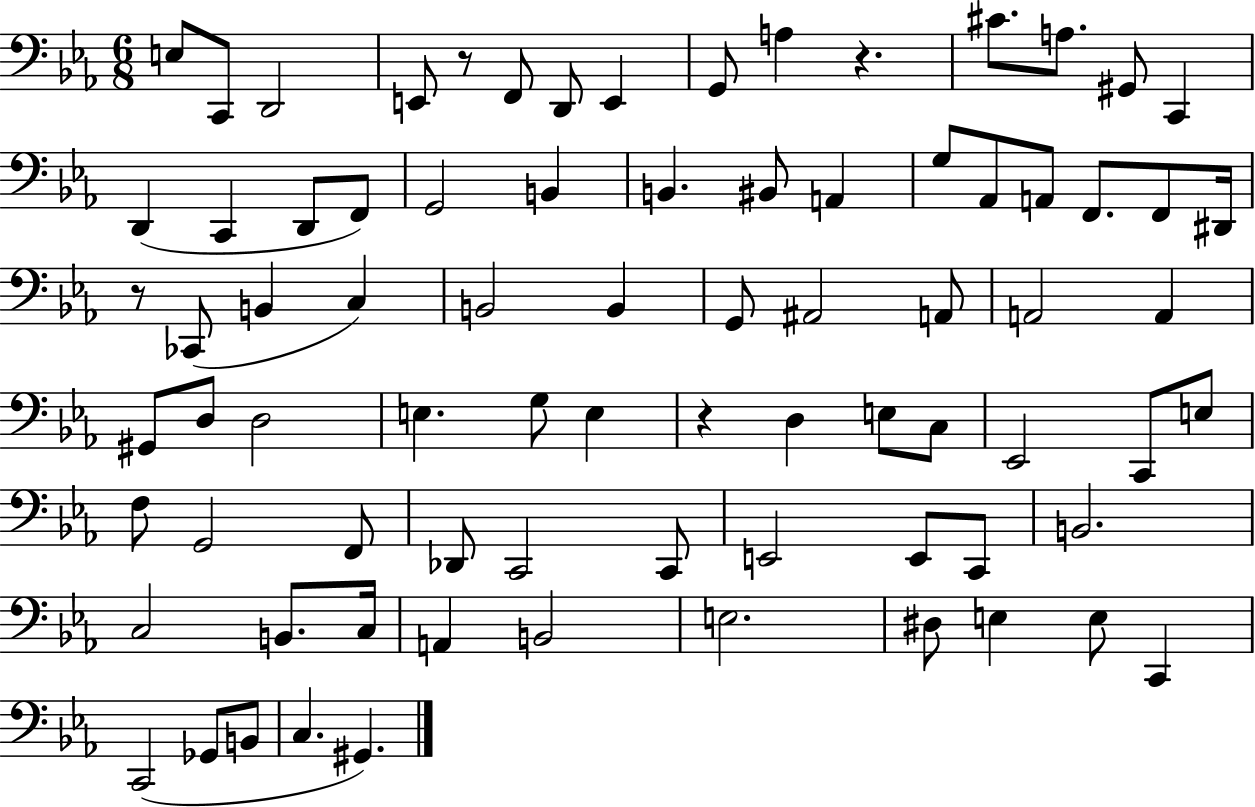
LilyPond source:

{
  \clef bass
  \numericTimeSignature
  \time 6/8
  \key ees \major
  e8 c,8 d,2 | e,8 r8 f,8 d,8 e,4 | g,8 a4 r4. | cis'8. a8. gis,8 c,4 | \break d,4( c,4 d,8 f,8) | g,2 b,4 | b,4. bis,8 a,4 | g8 aes,8 a,8 f,8. f,8 dis,16 | \break r8 ces,8( b,4 c4) | b,2 b,4 | g,8 ais,2 a,8 | a,2 a,4 | \break gis,8 d8 d2 | e4. g8 e4 | r4 d4 e8 c8 | ees,2 c,8 e8 | \break f8 g,2 f,8 | des,8 c,2 c,8 | e,2 e,8 c,8 | b,2. | \break c2 b,8. c16 | a,4 b,2 | e2. | dis8 e4 e8 c,4 | \break c,2( ges,8 b,8 | c4. gis,4.) | \bar "|."
}